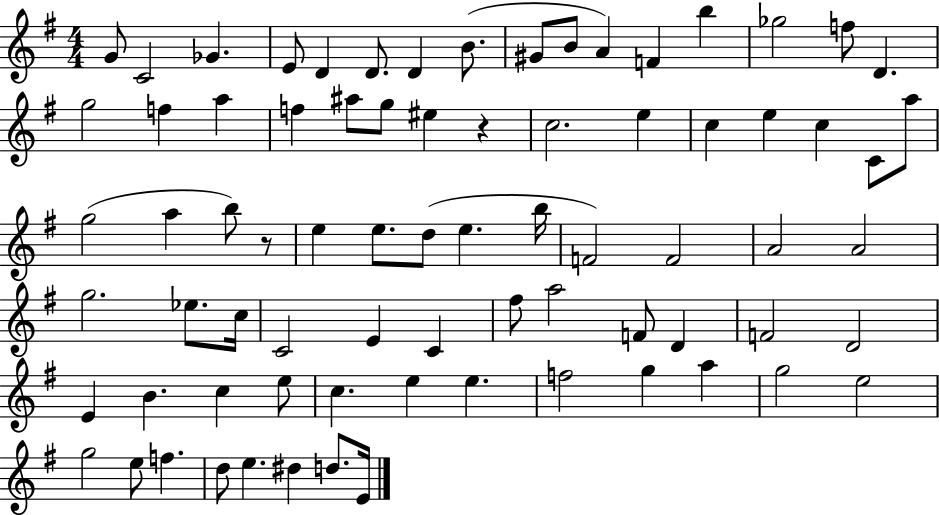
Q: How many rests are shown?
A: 2